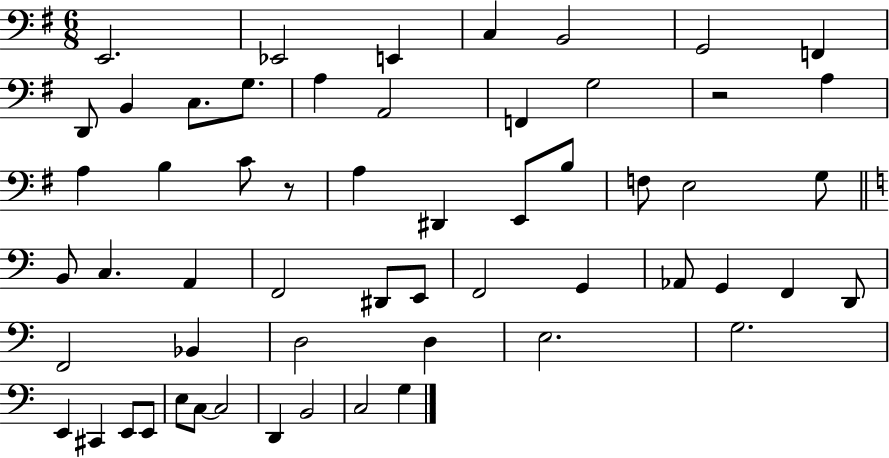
{
  \clef bass
  \numericTimeSignature
  \time 6/8
  \key g \major
  e,2. | ees,2 e,4 | c4 b,2 | g,2 f,4 | \break d,8 b,4 c8. g8. | a4 a,2 | f,4 g2 | r2 a4 | \break a4 b4 c'8 r8 | a4 dis,4 e,8 b8 | f8 e2 g8 | \bar "||" \break \key a \minor b,8 c4. a,4 | f,2 dis,8 e,8 | f,2 g,4 | aes,8 g,4 f,4 d,8 | \break f,2 bes,4 | d2 d4 | e2. | g2. | \break e,4 cis,4 e,8 e,8 | e8 c8~ c2 | d,4 b,2 | c2 g4 | \break \bar "|."
}